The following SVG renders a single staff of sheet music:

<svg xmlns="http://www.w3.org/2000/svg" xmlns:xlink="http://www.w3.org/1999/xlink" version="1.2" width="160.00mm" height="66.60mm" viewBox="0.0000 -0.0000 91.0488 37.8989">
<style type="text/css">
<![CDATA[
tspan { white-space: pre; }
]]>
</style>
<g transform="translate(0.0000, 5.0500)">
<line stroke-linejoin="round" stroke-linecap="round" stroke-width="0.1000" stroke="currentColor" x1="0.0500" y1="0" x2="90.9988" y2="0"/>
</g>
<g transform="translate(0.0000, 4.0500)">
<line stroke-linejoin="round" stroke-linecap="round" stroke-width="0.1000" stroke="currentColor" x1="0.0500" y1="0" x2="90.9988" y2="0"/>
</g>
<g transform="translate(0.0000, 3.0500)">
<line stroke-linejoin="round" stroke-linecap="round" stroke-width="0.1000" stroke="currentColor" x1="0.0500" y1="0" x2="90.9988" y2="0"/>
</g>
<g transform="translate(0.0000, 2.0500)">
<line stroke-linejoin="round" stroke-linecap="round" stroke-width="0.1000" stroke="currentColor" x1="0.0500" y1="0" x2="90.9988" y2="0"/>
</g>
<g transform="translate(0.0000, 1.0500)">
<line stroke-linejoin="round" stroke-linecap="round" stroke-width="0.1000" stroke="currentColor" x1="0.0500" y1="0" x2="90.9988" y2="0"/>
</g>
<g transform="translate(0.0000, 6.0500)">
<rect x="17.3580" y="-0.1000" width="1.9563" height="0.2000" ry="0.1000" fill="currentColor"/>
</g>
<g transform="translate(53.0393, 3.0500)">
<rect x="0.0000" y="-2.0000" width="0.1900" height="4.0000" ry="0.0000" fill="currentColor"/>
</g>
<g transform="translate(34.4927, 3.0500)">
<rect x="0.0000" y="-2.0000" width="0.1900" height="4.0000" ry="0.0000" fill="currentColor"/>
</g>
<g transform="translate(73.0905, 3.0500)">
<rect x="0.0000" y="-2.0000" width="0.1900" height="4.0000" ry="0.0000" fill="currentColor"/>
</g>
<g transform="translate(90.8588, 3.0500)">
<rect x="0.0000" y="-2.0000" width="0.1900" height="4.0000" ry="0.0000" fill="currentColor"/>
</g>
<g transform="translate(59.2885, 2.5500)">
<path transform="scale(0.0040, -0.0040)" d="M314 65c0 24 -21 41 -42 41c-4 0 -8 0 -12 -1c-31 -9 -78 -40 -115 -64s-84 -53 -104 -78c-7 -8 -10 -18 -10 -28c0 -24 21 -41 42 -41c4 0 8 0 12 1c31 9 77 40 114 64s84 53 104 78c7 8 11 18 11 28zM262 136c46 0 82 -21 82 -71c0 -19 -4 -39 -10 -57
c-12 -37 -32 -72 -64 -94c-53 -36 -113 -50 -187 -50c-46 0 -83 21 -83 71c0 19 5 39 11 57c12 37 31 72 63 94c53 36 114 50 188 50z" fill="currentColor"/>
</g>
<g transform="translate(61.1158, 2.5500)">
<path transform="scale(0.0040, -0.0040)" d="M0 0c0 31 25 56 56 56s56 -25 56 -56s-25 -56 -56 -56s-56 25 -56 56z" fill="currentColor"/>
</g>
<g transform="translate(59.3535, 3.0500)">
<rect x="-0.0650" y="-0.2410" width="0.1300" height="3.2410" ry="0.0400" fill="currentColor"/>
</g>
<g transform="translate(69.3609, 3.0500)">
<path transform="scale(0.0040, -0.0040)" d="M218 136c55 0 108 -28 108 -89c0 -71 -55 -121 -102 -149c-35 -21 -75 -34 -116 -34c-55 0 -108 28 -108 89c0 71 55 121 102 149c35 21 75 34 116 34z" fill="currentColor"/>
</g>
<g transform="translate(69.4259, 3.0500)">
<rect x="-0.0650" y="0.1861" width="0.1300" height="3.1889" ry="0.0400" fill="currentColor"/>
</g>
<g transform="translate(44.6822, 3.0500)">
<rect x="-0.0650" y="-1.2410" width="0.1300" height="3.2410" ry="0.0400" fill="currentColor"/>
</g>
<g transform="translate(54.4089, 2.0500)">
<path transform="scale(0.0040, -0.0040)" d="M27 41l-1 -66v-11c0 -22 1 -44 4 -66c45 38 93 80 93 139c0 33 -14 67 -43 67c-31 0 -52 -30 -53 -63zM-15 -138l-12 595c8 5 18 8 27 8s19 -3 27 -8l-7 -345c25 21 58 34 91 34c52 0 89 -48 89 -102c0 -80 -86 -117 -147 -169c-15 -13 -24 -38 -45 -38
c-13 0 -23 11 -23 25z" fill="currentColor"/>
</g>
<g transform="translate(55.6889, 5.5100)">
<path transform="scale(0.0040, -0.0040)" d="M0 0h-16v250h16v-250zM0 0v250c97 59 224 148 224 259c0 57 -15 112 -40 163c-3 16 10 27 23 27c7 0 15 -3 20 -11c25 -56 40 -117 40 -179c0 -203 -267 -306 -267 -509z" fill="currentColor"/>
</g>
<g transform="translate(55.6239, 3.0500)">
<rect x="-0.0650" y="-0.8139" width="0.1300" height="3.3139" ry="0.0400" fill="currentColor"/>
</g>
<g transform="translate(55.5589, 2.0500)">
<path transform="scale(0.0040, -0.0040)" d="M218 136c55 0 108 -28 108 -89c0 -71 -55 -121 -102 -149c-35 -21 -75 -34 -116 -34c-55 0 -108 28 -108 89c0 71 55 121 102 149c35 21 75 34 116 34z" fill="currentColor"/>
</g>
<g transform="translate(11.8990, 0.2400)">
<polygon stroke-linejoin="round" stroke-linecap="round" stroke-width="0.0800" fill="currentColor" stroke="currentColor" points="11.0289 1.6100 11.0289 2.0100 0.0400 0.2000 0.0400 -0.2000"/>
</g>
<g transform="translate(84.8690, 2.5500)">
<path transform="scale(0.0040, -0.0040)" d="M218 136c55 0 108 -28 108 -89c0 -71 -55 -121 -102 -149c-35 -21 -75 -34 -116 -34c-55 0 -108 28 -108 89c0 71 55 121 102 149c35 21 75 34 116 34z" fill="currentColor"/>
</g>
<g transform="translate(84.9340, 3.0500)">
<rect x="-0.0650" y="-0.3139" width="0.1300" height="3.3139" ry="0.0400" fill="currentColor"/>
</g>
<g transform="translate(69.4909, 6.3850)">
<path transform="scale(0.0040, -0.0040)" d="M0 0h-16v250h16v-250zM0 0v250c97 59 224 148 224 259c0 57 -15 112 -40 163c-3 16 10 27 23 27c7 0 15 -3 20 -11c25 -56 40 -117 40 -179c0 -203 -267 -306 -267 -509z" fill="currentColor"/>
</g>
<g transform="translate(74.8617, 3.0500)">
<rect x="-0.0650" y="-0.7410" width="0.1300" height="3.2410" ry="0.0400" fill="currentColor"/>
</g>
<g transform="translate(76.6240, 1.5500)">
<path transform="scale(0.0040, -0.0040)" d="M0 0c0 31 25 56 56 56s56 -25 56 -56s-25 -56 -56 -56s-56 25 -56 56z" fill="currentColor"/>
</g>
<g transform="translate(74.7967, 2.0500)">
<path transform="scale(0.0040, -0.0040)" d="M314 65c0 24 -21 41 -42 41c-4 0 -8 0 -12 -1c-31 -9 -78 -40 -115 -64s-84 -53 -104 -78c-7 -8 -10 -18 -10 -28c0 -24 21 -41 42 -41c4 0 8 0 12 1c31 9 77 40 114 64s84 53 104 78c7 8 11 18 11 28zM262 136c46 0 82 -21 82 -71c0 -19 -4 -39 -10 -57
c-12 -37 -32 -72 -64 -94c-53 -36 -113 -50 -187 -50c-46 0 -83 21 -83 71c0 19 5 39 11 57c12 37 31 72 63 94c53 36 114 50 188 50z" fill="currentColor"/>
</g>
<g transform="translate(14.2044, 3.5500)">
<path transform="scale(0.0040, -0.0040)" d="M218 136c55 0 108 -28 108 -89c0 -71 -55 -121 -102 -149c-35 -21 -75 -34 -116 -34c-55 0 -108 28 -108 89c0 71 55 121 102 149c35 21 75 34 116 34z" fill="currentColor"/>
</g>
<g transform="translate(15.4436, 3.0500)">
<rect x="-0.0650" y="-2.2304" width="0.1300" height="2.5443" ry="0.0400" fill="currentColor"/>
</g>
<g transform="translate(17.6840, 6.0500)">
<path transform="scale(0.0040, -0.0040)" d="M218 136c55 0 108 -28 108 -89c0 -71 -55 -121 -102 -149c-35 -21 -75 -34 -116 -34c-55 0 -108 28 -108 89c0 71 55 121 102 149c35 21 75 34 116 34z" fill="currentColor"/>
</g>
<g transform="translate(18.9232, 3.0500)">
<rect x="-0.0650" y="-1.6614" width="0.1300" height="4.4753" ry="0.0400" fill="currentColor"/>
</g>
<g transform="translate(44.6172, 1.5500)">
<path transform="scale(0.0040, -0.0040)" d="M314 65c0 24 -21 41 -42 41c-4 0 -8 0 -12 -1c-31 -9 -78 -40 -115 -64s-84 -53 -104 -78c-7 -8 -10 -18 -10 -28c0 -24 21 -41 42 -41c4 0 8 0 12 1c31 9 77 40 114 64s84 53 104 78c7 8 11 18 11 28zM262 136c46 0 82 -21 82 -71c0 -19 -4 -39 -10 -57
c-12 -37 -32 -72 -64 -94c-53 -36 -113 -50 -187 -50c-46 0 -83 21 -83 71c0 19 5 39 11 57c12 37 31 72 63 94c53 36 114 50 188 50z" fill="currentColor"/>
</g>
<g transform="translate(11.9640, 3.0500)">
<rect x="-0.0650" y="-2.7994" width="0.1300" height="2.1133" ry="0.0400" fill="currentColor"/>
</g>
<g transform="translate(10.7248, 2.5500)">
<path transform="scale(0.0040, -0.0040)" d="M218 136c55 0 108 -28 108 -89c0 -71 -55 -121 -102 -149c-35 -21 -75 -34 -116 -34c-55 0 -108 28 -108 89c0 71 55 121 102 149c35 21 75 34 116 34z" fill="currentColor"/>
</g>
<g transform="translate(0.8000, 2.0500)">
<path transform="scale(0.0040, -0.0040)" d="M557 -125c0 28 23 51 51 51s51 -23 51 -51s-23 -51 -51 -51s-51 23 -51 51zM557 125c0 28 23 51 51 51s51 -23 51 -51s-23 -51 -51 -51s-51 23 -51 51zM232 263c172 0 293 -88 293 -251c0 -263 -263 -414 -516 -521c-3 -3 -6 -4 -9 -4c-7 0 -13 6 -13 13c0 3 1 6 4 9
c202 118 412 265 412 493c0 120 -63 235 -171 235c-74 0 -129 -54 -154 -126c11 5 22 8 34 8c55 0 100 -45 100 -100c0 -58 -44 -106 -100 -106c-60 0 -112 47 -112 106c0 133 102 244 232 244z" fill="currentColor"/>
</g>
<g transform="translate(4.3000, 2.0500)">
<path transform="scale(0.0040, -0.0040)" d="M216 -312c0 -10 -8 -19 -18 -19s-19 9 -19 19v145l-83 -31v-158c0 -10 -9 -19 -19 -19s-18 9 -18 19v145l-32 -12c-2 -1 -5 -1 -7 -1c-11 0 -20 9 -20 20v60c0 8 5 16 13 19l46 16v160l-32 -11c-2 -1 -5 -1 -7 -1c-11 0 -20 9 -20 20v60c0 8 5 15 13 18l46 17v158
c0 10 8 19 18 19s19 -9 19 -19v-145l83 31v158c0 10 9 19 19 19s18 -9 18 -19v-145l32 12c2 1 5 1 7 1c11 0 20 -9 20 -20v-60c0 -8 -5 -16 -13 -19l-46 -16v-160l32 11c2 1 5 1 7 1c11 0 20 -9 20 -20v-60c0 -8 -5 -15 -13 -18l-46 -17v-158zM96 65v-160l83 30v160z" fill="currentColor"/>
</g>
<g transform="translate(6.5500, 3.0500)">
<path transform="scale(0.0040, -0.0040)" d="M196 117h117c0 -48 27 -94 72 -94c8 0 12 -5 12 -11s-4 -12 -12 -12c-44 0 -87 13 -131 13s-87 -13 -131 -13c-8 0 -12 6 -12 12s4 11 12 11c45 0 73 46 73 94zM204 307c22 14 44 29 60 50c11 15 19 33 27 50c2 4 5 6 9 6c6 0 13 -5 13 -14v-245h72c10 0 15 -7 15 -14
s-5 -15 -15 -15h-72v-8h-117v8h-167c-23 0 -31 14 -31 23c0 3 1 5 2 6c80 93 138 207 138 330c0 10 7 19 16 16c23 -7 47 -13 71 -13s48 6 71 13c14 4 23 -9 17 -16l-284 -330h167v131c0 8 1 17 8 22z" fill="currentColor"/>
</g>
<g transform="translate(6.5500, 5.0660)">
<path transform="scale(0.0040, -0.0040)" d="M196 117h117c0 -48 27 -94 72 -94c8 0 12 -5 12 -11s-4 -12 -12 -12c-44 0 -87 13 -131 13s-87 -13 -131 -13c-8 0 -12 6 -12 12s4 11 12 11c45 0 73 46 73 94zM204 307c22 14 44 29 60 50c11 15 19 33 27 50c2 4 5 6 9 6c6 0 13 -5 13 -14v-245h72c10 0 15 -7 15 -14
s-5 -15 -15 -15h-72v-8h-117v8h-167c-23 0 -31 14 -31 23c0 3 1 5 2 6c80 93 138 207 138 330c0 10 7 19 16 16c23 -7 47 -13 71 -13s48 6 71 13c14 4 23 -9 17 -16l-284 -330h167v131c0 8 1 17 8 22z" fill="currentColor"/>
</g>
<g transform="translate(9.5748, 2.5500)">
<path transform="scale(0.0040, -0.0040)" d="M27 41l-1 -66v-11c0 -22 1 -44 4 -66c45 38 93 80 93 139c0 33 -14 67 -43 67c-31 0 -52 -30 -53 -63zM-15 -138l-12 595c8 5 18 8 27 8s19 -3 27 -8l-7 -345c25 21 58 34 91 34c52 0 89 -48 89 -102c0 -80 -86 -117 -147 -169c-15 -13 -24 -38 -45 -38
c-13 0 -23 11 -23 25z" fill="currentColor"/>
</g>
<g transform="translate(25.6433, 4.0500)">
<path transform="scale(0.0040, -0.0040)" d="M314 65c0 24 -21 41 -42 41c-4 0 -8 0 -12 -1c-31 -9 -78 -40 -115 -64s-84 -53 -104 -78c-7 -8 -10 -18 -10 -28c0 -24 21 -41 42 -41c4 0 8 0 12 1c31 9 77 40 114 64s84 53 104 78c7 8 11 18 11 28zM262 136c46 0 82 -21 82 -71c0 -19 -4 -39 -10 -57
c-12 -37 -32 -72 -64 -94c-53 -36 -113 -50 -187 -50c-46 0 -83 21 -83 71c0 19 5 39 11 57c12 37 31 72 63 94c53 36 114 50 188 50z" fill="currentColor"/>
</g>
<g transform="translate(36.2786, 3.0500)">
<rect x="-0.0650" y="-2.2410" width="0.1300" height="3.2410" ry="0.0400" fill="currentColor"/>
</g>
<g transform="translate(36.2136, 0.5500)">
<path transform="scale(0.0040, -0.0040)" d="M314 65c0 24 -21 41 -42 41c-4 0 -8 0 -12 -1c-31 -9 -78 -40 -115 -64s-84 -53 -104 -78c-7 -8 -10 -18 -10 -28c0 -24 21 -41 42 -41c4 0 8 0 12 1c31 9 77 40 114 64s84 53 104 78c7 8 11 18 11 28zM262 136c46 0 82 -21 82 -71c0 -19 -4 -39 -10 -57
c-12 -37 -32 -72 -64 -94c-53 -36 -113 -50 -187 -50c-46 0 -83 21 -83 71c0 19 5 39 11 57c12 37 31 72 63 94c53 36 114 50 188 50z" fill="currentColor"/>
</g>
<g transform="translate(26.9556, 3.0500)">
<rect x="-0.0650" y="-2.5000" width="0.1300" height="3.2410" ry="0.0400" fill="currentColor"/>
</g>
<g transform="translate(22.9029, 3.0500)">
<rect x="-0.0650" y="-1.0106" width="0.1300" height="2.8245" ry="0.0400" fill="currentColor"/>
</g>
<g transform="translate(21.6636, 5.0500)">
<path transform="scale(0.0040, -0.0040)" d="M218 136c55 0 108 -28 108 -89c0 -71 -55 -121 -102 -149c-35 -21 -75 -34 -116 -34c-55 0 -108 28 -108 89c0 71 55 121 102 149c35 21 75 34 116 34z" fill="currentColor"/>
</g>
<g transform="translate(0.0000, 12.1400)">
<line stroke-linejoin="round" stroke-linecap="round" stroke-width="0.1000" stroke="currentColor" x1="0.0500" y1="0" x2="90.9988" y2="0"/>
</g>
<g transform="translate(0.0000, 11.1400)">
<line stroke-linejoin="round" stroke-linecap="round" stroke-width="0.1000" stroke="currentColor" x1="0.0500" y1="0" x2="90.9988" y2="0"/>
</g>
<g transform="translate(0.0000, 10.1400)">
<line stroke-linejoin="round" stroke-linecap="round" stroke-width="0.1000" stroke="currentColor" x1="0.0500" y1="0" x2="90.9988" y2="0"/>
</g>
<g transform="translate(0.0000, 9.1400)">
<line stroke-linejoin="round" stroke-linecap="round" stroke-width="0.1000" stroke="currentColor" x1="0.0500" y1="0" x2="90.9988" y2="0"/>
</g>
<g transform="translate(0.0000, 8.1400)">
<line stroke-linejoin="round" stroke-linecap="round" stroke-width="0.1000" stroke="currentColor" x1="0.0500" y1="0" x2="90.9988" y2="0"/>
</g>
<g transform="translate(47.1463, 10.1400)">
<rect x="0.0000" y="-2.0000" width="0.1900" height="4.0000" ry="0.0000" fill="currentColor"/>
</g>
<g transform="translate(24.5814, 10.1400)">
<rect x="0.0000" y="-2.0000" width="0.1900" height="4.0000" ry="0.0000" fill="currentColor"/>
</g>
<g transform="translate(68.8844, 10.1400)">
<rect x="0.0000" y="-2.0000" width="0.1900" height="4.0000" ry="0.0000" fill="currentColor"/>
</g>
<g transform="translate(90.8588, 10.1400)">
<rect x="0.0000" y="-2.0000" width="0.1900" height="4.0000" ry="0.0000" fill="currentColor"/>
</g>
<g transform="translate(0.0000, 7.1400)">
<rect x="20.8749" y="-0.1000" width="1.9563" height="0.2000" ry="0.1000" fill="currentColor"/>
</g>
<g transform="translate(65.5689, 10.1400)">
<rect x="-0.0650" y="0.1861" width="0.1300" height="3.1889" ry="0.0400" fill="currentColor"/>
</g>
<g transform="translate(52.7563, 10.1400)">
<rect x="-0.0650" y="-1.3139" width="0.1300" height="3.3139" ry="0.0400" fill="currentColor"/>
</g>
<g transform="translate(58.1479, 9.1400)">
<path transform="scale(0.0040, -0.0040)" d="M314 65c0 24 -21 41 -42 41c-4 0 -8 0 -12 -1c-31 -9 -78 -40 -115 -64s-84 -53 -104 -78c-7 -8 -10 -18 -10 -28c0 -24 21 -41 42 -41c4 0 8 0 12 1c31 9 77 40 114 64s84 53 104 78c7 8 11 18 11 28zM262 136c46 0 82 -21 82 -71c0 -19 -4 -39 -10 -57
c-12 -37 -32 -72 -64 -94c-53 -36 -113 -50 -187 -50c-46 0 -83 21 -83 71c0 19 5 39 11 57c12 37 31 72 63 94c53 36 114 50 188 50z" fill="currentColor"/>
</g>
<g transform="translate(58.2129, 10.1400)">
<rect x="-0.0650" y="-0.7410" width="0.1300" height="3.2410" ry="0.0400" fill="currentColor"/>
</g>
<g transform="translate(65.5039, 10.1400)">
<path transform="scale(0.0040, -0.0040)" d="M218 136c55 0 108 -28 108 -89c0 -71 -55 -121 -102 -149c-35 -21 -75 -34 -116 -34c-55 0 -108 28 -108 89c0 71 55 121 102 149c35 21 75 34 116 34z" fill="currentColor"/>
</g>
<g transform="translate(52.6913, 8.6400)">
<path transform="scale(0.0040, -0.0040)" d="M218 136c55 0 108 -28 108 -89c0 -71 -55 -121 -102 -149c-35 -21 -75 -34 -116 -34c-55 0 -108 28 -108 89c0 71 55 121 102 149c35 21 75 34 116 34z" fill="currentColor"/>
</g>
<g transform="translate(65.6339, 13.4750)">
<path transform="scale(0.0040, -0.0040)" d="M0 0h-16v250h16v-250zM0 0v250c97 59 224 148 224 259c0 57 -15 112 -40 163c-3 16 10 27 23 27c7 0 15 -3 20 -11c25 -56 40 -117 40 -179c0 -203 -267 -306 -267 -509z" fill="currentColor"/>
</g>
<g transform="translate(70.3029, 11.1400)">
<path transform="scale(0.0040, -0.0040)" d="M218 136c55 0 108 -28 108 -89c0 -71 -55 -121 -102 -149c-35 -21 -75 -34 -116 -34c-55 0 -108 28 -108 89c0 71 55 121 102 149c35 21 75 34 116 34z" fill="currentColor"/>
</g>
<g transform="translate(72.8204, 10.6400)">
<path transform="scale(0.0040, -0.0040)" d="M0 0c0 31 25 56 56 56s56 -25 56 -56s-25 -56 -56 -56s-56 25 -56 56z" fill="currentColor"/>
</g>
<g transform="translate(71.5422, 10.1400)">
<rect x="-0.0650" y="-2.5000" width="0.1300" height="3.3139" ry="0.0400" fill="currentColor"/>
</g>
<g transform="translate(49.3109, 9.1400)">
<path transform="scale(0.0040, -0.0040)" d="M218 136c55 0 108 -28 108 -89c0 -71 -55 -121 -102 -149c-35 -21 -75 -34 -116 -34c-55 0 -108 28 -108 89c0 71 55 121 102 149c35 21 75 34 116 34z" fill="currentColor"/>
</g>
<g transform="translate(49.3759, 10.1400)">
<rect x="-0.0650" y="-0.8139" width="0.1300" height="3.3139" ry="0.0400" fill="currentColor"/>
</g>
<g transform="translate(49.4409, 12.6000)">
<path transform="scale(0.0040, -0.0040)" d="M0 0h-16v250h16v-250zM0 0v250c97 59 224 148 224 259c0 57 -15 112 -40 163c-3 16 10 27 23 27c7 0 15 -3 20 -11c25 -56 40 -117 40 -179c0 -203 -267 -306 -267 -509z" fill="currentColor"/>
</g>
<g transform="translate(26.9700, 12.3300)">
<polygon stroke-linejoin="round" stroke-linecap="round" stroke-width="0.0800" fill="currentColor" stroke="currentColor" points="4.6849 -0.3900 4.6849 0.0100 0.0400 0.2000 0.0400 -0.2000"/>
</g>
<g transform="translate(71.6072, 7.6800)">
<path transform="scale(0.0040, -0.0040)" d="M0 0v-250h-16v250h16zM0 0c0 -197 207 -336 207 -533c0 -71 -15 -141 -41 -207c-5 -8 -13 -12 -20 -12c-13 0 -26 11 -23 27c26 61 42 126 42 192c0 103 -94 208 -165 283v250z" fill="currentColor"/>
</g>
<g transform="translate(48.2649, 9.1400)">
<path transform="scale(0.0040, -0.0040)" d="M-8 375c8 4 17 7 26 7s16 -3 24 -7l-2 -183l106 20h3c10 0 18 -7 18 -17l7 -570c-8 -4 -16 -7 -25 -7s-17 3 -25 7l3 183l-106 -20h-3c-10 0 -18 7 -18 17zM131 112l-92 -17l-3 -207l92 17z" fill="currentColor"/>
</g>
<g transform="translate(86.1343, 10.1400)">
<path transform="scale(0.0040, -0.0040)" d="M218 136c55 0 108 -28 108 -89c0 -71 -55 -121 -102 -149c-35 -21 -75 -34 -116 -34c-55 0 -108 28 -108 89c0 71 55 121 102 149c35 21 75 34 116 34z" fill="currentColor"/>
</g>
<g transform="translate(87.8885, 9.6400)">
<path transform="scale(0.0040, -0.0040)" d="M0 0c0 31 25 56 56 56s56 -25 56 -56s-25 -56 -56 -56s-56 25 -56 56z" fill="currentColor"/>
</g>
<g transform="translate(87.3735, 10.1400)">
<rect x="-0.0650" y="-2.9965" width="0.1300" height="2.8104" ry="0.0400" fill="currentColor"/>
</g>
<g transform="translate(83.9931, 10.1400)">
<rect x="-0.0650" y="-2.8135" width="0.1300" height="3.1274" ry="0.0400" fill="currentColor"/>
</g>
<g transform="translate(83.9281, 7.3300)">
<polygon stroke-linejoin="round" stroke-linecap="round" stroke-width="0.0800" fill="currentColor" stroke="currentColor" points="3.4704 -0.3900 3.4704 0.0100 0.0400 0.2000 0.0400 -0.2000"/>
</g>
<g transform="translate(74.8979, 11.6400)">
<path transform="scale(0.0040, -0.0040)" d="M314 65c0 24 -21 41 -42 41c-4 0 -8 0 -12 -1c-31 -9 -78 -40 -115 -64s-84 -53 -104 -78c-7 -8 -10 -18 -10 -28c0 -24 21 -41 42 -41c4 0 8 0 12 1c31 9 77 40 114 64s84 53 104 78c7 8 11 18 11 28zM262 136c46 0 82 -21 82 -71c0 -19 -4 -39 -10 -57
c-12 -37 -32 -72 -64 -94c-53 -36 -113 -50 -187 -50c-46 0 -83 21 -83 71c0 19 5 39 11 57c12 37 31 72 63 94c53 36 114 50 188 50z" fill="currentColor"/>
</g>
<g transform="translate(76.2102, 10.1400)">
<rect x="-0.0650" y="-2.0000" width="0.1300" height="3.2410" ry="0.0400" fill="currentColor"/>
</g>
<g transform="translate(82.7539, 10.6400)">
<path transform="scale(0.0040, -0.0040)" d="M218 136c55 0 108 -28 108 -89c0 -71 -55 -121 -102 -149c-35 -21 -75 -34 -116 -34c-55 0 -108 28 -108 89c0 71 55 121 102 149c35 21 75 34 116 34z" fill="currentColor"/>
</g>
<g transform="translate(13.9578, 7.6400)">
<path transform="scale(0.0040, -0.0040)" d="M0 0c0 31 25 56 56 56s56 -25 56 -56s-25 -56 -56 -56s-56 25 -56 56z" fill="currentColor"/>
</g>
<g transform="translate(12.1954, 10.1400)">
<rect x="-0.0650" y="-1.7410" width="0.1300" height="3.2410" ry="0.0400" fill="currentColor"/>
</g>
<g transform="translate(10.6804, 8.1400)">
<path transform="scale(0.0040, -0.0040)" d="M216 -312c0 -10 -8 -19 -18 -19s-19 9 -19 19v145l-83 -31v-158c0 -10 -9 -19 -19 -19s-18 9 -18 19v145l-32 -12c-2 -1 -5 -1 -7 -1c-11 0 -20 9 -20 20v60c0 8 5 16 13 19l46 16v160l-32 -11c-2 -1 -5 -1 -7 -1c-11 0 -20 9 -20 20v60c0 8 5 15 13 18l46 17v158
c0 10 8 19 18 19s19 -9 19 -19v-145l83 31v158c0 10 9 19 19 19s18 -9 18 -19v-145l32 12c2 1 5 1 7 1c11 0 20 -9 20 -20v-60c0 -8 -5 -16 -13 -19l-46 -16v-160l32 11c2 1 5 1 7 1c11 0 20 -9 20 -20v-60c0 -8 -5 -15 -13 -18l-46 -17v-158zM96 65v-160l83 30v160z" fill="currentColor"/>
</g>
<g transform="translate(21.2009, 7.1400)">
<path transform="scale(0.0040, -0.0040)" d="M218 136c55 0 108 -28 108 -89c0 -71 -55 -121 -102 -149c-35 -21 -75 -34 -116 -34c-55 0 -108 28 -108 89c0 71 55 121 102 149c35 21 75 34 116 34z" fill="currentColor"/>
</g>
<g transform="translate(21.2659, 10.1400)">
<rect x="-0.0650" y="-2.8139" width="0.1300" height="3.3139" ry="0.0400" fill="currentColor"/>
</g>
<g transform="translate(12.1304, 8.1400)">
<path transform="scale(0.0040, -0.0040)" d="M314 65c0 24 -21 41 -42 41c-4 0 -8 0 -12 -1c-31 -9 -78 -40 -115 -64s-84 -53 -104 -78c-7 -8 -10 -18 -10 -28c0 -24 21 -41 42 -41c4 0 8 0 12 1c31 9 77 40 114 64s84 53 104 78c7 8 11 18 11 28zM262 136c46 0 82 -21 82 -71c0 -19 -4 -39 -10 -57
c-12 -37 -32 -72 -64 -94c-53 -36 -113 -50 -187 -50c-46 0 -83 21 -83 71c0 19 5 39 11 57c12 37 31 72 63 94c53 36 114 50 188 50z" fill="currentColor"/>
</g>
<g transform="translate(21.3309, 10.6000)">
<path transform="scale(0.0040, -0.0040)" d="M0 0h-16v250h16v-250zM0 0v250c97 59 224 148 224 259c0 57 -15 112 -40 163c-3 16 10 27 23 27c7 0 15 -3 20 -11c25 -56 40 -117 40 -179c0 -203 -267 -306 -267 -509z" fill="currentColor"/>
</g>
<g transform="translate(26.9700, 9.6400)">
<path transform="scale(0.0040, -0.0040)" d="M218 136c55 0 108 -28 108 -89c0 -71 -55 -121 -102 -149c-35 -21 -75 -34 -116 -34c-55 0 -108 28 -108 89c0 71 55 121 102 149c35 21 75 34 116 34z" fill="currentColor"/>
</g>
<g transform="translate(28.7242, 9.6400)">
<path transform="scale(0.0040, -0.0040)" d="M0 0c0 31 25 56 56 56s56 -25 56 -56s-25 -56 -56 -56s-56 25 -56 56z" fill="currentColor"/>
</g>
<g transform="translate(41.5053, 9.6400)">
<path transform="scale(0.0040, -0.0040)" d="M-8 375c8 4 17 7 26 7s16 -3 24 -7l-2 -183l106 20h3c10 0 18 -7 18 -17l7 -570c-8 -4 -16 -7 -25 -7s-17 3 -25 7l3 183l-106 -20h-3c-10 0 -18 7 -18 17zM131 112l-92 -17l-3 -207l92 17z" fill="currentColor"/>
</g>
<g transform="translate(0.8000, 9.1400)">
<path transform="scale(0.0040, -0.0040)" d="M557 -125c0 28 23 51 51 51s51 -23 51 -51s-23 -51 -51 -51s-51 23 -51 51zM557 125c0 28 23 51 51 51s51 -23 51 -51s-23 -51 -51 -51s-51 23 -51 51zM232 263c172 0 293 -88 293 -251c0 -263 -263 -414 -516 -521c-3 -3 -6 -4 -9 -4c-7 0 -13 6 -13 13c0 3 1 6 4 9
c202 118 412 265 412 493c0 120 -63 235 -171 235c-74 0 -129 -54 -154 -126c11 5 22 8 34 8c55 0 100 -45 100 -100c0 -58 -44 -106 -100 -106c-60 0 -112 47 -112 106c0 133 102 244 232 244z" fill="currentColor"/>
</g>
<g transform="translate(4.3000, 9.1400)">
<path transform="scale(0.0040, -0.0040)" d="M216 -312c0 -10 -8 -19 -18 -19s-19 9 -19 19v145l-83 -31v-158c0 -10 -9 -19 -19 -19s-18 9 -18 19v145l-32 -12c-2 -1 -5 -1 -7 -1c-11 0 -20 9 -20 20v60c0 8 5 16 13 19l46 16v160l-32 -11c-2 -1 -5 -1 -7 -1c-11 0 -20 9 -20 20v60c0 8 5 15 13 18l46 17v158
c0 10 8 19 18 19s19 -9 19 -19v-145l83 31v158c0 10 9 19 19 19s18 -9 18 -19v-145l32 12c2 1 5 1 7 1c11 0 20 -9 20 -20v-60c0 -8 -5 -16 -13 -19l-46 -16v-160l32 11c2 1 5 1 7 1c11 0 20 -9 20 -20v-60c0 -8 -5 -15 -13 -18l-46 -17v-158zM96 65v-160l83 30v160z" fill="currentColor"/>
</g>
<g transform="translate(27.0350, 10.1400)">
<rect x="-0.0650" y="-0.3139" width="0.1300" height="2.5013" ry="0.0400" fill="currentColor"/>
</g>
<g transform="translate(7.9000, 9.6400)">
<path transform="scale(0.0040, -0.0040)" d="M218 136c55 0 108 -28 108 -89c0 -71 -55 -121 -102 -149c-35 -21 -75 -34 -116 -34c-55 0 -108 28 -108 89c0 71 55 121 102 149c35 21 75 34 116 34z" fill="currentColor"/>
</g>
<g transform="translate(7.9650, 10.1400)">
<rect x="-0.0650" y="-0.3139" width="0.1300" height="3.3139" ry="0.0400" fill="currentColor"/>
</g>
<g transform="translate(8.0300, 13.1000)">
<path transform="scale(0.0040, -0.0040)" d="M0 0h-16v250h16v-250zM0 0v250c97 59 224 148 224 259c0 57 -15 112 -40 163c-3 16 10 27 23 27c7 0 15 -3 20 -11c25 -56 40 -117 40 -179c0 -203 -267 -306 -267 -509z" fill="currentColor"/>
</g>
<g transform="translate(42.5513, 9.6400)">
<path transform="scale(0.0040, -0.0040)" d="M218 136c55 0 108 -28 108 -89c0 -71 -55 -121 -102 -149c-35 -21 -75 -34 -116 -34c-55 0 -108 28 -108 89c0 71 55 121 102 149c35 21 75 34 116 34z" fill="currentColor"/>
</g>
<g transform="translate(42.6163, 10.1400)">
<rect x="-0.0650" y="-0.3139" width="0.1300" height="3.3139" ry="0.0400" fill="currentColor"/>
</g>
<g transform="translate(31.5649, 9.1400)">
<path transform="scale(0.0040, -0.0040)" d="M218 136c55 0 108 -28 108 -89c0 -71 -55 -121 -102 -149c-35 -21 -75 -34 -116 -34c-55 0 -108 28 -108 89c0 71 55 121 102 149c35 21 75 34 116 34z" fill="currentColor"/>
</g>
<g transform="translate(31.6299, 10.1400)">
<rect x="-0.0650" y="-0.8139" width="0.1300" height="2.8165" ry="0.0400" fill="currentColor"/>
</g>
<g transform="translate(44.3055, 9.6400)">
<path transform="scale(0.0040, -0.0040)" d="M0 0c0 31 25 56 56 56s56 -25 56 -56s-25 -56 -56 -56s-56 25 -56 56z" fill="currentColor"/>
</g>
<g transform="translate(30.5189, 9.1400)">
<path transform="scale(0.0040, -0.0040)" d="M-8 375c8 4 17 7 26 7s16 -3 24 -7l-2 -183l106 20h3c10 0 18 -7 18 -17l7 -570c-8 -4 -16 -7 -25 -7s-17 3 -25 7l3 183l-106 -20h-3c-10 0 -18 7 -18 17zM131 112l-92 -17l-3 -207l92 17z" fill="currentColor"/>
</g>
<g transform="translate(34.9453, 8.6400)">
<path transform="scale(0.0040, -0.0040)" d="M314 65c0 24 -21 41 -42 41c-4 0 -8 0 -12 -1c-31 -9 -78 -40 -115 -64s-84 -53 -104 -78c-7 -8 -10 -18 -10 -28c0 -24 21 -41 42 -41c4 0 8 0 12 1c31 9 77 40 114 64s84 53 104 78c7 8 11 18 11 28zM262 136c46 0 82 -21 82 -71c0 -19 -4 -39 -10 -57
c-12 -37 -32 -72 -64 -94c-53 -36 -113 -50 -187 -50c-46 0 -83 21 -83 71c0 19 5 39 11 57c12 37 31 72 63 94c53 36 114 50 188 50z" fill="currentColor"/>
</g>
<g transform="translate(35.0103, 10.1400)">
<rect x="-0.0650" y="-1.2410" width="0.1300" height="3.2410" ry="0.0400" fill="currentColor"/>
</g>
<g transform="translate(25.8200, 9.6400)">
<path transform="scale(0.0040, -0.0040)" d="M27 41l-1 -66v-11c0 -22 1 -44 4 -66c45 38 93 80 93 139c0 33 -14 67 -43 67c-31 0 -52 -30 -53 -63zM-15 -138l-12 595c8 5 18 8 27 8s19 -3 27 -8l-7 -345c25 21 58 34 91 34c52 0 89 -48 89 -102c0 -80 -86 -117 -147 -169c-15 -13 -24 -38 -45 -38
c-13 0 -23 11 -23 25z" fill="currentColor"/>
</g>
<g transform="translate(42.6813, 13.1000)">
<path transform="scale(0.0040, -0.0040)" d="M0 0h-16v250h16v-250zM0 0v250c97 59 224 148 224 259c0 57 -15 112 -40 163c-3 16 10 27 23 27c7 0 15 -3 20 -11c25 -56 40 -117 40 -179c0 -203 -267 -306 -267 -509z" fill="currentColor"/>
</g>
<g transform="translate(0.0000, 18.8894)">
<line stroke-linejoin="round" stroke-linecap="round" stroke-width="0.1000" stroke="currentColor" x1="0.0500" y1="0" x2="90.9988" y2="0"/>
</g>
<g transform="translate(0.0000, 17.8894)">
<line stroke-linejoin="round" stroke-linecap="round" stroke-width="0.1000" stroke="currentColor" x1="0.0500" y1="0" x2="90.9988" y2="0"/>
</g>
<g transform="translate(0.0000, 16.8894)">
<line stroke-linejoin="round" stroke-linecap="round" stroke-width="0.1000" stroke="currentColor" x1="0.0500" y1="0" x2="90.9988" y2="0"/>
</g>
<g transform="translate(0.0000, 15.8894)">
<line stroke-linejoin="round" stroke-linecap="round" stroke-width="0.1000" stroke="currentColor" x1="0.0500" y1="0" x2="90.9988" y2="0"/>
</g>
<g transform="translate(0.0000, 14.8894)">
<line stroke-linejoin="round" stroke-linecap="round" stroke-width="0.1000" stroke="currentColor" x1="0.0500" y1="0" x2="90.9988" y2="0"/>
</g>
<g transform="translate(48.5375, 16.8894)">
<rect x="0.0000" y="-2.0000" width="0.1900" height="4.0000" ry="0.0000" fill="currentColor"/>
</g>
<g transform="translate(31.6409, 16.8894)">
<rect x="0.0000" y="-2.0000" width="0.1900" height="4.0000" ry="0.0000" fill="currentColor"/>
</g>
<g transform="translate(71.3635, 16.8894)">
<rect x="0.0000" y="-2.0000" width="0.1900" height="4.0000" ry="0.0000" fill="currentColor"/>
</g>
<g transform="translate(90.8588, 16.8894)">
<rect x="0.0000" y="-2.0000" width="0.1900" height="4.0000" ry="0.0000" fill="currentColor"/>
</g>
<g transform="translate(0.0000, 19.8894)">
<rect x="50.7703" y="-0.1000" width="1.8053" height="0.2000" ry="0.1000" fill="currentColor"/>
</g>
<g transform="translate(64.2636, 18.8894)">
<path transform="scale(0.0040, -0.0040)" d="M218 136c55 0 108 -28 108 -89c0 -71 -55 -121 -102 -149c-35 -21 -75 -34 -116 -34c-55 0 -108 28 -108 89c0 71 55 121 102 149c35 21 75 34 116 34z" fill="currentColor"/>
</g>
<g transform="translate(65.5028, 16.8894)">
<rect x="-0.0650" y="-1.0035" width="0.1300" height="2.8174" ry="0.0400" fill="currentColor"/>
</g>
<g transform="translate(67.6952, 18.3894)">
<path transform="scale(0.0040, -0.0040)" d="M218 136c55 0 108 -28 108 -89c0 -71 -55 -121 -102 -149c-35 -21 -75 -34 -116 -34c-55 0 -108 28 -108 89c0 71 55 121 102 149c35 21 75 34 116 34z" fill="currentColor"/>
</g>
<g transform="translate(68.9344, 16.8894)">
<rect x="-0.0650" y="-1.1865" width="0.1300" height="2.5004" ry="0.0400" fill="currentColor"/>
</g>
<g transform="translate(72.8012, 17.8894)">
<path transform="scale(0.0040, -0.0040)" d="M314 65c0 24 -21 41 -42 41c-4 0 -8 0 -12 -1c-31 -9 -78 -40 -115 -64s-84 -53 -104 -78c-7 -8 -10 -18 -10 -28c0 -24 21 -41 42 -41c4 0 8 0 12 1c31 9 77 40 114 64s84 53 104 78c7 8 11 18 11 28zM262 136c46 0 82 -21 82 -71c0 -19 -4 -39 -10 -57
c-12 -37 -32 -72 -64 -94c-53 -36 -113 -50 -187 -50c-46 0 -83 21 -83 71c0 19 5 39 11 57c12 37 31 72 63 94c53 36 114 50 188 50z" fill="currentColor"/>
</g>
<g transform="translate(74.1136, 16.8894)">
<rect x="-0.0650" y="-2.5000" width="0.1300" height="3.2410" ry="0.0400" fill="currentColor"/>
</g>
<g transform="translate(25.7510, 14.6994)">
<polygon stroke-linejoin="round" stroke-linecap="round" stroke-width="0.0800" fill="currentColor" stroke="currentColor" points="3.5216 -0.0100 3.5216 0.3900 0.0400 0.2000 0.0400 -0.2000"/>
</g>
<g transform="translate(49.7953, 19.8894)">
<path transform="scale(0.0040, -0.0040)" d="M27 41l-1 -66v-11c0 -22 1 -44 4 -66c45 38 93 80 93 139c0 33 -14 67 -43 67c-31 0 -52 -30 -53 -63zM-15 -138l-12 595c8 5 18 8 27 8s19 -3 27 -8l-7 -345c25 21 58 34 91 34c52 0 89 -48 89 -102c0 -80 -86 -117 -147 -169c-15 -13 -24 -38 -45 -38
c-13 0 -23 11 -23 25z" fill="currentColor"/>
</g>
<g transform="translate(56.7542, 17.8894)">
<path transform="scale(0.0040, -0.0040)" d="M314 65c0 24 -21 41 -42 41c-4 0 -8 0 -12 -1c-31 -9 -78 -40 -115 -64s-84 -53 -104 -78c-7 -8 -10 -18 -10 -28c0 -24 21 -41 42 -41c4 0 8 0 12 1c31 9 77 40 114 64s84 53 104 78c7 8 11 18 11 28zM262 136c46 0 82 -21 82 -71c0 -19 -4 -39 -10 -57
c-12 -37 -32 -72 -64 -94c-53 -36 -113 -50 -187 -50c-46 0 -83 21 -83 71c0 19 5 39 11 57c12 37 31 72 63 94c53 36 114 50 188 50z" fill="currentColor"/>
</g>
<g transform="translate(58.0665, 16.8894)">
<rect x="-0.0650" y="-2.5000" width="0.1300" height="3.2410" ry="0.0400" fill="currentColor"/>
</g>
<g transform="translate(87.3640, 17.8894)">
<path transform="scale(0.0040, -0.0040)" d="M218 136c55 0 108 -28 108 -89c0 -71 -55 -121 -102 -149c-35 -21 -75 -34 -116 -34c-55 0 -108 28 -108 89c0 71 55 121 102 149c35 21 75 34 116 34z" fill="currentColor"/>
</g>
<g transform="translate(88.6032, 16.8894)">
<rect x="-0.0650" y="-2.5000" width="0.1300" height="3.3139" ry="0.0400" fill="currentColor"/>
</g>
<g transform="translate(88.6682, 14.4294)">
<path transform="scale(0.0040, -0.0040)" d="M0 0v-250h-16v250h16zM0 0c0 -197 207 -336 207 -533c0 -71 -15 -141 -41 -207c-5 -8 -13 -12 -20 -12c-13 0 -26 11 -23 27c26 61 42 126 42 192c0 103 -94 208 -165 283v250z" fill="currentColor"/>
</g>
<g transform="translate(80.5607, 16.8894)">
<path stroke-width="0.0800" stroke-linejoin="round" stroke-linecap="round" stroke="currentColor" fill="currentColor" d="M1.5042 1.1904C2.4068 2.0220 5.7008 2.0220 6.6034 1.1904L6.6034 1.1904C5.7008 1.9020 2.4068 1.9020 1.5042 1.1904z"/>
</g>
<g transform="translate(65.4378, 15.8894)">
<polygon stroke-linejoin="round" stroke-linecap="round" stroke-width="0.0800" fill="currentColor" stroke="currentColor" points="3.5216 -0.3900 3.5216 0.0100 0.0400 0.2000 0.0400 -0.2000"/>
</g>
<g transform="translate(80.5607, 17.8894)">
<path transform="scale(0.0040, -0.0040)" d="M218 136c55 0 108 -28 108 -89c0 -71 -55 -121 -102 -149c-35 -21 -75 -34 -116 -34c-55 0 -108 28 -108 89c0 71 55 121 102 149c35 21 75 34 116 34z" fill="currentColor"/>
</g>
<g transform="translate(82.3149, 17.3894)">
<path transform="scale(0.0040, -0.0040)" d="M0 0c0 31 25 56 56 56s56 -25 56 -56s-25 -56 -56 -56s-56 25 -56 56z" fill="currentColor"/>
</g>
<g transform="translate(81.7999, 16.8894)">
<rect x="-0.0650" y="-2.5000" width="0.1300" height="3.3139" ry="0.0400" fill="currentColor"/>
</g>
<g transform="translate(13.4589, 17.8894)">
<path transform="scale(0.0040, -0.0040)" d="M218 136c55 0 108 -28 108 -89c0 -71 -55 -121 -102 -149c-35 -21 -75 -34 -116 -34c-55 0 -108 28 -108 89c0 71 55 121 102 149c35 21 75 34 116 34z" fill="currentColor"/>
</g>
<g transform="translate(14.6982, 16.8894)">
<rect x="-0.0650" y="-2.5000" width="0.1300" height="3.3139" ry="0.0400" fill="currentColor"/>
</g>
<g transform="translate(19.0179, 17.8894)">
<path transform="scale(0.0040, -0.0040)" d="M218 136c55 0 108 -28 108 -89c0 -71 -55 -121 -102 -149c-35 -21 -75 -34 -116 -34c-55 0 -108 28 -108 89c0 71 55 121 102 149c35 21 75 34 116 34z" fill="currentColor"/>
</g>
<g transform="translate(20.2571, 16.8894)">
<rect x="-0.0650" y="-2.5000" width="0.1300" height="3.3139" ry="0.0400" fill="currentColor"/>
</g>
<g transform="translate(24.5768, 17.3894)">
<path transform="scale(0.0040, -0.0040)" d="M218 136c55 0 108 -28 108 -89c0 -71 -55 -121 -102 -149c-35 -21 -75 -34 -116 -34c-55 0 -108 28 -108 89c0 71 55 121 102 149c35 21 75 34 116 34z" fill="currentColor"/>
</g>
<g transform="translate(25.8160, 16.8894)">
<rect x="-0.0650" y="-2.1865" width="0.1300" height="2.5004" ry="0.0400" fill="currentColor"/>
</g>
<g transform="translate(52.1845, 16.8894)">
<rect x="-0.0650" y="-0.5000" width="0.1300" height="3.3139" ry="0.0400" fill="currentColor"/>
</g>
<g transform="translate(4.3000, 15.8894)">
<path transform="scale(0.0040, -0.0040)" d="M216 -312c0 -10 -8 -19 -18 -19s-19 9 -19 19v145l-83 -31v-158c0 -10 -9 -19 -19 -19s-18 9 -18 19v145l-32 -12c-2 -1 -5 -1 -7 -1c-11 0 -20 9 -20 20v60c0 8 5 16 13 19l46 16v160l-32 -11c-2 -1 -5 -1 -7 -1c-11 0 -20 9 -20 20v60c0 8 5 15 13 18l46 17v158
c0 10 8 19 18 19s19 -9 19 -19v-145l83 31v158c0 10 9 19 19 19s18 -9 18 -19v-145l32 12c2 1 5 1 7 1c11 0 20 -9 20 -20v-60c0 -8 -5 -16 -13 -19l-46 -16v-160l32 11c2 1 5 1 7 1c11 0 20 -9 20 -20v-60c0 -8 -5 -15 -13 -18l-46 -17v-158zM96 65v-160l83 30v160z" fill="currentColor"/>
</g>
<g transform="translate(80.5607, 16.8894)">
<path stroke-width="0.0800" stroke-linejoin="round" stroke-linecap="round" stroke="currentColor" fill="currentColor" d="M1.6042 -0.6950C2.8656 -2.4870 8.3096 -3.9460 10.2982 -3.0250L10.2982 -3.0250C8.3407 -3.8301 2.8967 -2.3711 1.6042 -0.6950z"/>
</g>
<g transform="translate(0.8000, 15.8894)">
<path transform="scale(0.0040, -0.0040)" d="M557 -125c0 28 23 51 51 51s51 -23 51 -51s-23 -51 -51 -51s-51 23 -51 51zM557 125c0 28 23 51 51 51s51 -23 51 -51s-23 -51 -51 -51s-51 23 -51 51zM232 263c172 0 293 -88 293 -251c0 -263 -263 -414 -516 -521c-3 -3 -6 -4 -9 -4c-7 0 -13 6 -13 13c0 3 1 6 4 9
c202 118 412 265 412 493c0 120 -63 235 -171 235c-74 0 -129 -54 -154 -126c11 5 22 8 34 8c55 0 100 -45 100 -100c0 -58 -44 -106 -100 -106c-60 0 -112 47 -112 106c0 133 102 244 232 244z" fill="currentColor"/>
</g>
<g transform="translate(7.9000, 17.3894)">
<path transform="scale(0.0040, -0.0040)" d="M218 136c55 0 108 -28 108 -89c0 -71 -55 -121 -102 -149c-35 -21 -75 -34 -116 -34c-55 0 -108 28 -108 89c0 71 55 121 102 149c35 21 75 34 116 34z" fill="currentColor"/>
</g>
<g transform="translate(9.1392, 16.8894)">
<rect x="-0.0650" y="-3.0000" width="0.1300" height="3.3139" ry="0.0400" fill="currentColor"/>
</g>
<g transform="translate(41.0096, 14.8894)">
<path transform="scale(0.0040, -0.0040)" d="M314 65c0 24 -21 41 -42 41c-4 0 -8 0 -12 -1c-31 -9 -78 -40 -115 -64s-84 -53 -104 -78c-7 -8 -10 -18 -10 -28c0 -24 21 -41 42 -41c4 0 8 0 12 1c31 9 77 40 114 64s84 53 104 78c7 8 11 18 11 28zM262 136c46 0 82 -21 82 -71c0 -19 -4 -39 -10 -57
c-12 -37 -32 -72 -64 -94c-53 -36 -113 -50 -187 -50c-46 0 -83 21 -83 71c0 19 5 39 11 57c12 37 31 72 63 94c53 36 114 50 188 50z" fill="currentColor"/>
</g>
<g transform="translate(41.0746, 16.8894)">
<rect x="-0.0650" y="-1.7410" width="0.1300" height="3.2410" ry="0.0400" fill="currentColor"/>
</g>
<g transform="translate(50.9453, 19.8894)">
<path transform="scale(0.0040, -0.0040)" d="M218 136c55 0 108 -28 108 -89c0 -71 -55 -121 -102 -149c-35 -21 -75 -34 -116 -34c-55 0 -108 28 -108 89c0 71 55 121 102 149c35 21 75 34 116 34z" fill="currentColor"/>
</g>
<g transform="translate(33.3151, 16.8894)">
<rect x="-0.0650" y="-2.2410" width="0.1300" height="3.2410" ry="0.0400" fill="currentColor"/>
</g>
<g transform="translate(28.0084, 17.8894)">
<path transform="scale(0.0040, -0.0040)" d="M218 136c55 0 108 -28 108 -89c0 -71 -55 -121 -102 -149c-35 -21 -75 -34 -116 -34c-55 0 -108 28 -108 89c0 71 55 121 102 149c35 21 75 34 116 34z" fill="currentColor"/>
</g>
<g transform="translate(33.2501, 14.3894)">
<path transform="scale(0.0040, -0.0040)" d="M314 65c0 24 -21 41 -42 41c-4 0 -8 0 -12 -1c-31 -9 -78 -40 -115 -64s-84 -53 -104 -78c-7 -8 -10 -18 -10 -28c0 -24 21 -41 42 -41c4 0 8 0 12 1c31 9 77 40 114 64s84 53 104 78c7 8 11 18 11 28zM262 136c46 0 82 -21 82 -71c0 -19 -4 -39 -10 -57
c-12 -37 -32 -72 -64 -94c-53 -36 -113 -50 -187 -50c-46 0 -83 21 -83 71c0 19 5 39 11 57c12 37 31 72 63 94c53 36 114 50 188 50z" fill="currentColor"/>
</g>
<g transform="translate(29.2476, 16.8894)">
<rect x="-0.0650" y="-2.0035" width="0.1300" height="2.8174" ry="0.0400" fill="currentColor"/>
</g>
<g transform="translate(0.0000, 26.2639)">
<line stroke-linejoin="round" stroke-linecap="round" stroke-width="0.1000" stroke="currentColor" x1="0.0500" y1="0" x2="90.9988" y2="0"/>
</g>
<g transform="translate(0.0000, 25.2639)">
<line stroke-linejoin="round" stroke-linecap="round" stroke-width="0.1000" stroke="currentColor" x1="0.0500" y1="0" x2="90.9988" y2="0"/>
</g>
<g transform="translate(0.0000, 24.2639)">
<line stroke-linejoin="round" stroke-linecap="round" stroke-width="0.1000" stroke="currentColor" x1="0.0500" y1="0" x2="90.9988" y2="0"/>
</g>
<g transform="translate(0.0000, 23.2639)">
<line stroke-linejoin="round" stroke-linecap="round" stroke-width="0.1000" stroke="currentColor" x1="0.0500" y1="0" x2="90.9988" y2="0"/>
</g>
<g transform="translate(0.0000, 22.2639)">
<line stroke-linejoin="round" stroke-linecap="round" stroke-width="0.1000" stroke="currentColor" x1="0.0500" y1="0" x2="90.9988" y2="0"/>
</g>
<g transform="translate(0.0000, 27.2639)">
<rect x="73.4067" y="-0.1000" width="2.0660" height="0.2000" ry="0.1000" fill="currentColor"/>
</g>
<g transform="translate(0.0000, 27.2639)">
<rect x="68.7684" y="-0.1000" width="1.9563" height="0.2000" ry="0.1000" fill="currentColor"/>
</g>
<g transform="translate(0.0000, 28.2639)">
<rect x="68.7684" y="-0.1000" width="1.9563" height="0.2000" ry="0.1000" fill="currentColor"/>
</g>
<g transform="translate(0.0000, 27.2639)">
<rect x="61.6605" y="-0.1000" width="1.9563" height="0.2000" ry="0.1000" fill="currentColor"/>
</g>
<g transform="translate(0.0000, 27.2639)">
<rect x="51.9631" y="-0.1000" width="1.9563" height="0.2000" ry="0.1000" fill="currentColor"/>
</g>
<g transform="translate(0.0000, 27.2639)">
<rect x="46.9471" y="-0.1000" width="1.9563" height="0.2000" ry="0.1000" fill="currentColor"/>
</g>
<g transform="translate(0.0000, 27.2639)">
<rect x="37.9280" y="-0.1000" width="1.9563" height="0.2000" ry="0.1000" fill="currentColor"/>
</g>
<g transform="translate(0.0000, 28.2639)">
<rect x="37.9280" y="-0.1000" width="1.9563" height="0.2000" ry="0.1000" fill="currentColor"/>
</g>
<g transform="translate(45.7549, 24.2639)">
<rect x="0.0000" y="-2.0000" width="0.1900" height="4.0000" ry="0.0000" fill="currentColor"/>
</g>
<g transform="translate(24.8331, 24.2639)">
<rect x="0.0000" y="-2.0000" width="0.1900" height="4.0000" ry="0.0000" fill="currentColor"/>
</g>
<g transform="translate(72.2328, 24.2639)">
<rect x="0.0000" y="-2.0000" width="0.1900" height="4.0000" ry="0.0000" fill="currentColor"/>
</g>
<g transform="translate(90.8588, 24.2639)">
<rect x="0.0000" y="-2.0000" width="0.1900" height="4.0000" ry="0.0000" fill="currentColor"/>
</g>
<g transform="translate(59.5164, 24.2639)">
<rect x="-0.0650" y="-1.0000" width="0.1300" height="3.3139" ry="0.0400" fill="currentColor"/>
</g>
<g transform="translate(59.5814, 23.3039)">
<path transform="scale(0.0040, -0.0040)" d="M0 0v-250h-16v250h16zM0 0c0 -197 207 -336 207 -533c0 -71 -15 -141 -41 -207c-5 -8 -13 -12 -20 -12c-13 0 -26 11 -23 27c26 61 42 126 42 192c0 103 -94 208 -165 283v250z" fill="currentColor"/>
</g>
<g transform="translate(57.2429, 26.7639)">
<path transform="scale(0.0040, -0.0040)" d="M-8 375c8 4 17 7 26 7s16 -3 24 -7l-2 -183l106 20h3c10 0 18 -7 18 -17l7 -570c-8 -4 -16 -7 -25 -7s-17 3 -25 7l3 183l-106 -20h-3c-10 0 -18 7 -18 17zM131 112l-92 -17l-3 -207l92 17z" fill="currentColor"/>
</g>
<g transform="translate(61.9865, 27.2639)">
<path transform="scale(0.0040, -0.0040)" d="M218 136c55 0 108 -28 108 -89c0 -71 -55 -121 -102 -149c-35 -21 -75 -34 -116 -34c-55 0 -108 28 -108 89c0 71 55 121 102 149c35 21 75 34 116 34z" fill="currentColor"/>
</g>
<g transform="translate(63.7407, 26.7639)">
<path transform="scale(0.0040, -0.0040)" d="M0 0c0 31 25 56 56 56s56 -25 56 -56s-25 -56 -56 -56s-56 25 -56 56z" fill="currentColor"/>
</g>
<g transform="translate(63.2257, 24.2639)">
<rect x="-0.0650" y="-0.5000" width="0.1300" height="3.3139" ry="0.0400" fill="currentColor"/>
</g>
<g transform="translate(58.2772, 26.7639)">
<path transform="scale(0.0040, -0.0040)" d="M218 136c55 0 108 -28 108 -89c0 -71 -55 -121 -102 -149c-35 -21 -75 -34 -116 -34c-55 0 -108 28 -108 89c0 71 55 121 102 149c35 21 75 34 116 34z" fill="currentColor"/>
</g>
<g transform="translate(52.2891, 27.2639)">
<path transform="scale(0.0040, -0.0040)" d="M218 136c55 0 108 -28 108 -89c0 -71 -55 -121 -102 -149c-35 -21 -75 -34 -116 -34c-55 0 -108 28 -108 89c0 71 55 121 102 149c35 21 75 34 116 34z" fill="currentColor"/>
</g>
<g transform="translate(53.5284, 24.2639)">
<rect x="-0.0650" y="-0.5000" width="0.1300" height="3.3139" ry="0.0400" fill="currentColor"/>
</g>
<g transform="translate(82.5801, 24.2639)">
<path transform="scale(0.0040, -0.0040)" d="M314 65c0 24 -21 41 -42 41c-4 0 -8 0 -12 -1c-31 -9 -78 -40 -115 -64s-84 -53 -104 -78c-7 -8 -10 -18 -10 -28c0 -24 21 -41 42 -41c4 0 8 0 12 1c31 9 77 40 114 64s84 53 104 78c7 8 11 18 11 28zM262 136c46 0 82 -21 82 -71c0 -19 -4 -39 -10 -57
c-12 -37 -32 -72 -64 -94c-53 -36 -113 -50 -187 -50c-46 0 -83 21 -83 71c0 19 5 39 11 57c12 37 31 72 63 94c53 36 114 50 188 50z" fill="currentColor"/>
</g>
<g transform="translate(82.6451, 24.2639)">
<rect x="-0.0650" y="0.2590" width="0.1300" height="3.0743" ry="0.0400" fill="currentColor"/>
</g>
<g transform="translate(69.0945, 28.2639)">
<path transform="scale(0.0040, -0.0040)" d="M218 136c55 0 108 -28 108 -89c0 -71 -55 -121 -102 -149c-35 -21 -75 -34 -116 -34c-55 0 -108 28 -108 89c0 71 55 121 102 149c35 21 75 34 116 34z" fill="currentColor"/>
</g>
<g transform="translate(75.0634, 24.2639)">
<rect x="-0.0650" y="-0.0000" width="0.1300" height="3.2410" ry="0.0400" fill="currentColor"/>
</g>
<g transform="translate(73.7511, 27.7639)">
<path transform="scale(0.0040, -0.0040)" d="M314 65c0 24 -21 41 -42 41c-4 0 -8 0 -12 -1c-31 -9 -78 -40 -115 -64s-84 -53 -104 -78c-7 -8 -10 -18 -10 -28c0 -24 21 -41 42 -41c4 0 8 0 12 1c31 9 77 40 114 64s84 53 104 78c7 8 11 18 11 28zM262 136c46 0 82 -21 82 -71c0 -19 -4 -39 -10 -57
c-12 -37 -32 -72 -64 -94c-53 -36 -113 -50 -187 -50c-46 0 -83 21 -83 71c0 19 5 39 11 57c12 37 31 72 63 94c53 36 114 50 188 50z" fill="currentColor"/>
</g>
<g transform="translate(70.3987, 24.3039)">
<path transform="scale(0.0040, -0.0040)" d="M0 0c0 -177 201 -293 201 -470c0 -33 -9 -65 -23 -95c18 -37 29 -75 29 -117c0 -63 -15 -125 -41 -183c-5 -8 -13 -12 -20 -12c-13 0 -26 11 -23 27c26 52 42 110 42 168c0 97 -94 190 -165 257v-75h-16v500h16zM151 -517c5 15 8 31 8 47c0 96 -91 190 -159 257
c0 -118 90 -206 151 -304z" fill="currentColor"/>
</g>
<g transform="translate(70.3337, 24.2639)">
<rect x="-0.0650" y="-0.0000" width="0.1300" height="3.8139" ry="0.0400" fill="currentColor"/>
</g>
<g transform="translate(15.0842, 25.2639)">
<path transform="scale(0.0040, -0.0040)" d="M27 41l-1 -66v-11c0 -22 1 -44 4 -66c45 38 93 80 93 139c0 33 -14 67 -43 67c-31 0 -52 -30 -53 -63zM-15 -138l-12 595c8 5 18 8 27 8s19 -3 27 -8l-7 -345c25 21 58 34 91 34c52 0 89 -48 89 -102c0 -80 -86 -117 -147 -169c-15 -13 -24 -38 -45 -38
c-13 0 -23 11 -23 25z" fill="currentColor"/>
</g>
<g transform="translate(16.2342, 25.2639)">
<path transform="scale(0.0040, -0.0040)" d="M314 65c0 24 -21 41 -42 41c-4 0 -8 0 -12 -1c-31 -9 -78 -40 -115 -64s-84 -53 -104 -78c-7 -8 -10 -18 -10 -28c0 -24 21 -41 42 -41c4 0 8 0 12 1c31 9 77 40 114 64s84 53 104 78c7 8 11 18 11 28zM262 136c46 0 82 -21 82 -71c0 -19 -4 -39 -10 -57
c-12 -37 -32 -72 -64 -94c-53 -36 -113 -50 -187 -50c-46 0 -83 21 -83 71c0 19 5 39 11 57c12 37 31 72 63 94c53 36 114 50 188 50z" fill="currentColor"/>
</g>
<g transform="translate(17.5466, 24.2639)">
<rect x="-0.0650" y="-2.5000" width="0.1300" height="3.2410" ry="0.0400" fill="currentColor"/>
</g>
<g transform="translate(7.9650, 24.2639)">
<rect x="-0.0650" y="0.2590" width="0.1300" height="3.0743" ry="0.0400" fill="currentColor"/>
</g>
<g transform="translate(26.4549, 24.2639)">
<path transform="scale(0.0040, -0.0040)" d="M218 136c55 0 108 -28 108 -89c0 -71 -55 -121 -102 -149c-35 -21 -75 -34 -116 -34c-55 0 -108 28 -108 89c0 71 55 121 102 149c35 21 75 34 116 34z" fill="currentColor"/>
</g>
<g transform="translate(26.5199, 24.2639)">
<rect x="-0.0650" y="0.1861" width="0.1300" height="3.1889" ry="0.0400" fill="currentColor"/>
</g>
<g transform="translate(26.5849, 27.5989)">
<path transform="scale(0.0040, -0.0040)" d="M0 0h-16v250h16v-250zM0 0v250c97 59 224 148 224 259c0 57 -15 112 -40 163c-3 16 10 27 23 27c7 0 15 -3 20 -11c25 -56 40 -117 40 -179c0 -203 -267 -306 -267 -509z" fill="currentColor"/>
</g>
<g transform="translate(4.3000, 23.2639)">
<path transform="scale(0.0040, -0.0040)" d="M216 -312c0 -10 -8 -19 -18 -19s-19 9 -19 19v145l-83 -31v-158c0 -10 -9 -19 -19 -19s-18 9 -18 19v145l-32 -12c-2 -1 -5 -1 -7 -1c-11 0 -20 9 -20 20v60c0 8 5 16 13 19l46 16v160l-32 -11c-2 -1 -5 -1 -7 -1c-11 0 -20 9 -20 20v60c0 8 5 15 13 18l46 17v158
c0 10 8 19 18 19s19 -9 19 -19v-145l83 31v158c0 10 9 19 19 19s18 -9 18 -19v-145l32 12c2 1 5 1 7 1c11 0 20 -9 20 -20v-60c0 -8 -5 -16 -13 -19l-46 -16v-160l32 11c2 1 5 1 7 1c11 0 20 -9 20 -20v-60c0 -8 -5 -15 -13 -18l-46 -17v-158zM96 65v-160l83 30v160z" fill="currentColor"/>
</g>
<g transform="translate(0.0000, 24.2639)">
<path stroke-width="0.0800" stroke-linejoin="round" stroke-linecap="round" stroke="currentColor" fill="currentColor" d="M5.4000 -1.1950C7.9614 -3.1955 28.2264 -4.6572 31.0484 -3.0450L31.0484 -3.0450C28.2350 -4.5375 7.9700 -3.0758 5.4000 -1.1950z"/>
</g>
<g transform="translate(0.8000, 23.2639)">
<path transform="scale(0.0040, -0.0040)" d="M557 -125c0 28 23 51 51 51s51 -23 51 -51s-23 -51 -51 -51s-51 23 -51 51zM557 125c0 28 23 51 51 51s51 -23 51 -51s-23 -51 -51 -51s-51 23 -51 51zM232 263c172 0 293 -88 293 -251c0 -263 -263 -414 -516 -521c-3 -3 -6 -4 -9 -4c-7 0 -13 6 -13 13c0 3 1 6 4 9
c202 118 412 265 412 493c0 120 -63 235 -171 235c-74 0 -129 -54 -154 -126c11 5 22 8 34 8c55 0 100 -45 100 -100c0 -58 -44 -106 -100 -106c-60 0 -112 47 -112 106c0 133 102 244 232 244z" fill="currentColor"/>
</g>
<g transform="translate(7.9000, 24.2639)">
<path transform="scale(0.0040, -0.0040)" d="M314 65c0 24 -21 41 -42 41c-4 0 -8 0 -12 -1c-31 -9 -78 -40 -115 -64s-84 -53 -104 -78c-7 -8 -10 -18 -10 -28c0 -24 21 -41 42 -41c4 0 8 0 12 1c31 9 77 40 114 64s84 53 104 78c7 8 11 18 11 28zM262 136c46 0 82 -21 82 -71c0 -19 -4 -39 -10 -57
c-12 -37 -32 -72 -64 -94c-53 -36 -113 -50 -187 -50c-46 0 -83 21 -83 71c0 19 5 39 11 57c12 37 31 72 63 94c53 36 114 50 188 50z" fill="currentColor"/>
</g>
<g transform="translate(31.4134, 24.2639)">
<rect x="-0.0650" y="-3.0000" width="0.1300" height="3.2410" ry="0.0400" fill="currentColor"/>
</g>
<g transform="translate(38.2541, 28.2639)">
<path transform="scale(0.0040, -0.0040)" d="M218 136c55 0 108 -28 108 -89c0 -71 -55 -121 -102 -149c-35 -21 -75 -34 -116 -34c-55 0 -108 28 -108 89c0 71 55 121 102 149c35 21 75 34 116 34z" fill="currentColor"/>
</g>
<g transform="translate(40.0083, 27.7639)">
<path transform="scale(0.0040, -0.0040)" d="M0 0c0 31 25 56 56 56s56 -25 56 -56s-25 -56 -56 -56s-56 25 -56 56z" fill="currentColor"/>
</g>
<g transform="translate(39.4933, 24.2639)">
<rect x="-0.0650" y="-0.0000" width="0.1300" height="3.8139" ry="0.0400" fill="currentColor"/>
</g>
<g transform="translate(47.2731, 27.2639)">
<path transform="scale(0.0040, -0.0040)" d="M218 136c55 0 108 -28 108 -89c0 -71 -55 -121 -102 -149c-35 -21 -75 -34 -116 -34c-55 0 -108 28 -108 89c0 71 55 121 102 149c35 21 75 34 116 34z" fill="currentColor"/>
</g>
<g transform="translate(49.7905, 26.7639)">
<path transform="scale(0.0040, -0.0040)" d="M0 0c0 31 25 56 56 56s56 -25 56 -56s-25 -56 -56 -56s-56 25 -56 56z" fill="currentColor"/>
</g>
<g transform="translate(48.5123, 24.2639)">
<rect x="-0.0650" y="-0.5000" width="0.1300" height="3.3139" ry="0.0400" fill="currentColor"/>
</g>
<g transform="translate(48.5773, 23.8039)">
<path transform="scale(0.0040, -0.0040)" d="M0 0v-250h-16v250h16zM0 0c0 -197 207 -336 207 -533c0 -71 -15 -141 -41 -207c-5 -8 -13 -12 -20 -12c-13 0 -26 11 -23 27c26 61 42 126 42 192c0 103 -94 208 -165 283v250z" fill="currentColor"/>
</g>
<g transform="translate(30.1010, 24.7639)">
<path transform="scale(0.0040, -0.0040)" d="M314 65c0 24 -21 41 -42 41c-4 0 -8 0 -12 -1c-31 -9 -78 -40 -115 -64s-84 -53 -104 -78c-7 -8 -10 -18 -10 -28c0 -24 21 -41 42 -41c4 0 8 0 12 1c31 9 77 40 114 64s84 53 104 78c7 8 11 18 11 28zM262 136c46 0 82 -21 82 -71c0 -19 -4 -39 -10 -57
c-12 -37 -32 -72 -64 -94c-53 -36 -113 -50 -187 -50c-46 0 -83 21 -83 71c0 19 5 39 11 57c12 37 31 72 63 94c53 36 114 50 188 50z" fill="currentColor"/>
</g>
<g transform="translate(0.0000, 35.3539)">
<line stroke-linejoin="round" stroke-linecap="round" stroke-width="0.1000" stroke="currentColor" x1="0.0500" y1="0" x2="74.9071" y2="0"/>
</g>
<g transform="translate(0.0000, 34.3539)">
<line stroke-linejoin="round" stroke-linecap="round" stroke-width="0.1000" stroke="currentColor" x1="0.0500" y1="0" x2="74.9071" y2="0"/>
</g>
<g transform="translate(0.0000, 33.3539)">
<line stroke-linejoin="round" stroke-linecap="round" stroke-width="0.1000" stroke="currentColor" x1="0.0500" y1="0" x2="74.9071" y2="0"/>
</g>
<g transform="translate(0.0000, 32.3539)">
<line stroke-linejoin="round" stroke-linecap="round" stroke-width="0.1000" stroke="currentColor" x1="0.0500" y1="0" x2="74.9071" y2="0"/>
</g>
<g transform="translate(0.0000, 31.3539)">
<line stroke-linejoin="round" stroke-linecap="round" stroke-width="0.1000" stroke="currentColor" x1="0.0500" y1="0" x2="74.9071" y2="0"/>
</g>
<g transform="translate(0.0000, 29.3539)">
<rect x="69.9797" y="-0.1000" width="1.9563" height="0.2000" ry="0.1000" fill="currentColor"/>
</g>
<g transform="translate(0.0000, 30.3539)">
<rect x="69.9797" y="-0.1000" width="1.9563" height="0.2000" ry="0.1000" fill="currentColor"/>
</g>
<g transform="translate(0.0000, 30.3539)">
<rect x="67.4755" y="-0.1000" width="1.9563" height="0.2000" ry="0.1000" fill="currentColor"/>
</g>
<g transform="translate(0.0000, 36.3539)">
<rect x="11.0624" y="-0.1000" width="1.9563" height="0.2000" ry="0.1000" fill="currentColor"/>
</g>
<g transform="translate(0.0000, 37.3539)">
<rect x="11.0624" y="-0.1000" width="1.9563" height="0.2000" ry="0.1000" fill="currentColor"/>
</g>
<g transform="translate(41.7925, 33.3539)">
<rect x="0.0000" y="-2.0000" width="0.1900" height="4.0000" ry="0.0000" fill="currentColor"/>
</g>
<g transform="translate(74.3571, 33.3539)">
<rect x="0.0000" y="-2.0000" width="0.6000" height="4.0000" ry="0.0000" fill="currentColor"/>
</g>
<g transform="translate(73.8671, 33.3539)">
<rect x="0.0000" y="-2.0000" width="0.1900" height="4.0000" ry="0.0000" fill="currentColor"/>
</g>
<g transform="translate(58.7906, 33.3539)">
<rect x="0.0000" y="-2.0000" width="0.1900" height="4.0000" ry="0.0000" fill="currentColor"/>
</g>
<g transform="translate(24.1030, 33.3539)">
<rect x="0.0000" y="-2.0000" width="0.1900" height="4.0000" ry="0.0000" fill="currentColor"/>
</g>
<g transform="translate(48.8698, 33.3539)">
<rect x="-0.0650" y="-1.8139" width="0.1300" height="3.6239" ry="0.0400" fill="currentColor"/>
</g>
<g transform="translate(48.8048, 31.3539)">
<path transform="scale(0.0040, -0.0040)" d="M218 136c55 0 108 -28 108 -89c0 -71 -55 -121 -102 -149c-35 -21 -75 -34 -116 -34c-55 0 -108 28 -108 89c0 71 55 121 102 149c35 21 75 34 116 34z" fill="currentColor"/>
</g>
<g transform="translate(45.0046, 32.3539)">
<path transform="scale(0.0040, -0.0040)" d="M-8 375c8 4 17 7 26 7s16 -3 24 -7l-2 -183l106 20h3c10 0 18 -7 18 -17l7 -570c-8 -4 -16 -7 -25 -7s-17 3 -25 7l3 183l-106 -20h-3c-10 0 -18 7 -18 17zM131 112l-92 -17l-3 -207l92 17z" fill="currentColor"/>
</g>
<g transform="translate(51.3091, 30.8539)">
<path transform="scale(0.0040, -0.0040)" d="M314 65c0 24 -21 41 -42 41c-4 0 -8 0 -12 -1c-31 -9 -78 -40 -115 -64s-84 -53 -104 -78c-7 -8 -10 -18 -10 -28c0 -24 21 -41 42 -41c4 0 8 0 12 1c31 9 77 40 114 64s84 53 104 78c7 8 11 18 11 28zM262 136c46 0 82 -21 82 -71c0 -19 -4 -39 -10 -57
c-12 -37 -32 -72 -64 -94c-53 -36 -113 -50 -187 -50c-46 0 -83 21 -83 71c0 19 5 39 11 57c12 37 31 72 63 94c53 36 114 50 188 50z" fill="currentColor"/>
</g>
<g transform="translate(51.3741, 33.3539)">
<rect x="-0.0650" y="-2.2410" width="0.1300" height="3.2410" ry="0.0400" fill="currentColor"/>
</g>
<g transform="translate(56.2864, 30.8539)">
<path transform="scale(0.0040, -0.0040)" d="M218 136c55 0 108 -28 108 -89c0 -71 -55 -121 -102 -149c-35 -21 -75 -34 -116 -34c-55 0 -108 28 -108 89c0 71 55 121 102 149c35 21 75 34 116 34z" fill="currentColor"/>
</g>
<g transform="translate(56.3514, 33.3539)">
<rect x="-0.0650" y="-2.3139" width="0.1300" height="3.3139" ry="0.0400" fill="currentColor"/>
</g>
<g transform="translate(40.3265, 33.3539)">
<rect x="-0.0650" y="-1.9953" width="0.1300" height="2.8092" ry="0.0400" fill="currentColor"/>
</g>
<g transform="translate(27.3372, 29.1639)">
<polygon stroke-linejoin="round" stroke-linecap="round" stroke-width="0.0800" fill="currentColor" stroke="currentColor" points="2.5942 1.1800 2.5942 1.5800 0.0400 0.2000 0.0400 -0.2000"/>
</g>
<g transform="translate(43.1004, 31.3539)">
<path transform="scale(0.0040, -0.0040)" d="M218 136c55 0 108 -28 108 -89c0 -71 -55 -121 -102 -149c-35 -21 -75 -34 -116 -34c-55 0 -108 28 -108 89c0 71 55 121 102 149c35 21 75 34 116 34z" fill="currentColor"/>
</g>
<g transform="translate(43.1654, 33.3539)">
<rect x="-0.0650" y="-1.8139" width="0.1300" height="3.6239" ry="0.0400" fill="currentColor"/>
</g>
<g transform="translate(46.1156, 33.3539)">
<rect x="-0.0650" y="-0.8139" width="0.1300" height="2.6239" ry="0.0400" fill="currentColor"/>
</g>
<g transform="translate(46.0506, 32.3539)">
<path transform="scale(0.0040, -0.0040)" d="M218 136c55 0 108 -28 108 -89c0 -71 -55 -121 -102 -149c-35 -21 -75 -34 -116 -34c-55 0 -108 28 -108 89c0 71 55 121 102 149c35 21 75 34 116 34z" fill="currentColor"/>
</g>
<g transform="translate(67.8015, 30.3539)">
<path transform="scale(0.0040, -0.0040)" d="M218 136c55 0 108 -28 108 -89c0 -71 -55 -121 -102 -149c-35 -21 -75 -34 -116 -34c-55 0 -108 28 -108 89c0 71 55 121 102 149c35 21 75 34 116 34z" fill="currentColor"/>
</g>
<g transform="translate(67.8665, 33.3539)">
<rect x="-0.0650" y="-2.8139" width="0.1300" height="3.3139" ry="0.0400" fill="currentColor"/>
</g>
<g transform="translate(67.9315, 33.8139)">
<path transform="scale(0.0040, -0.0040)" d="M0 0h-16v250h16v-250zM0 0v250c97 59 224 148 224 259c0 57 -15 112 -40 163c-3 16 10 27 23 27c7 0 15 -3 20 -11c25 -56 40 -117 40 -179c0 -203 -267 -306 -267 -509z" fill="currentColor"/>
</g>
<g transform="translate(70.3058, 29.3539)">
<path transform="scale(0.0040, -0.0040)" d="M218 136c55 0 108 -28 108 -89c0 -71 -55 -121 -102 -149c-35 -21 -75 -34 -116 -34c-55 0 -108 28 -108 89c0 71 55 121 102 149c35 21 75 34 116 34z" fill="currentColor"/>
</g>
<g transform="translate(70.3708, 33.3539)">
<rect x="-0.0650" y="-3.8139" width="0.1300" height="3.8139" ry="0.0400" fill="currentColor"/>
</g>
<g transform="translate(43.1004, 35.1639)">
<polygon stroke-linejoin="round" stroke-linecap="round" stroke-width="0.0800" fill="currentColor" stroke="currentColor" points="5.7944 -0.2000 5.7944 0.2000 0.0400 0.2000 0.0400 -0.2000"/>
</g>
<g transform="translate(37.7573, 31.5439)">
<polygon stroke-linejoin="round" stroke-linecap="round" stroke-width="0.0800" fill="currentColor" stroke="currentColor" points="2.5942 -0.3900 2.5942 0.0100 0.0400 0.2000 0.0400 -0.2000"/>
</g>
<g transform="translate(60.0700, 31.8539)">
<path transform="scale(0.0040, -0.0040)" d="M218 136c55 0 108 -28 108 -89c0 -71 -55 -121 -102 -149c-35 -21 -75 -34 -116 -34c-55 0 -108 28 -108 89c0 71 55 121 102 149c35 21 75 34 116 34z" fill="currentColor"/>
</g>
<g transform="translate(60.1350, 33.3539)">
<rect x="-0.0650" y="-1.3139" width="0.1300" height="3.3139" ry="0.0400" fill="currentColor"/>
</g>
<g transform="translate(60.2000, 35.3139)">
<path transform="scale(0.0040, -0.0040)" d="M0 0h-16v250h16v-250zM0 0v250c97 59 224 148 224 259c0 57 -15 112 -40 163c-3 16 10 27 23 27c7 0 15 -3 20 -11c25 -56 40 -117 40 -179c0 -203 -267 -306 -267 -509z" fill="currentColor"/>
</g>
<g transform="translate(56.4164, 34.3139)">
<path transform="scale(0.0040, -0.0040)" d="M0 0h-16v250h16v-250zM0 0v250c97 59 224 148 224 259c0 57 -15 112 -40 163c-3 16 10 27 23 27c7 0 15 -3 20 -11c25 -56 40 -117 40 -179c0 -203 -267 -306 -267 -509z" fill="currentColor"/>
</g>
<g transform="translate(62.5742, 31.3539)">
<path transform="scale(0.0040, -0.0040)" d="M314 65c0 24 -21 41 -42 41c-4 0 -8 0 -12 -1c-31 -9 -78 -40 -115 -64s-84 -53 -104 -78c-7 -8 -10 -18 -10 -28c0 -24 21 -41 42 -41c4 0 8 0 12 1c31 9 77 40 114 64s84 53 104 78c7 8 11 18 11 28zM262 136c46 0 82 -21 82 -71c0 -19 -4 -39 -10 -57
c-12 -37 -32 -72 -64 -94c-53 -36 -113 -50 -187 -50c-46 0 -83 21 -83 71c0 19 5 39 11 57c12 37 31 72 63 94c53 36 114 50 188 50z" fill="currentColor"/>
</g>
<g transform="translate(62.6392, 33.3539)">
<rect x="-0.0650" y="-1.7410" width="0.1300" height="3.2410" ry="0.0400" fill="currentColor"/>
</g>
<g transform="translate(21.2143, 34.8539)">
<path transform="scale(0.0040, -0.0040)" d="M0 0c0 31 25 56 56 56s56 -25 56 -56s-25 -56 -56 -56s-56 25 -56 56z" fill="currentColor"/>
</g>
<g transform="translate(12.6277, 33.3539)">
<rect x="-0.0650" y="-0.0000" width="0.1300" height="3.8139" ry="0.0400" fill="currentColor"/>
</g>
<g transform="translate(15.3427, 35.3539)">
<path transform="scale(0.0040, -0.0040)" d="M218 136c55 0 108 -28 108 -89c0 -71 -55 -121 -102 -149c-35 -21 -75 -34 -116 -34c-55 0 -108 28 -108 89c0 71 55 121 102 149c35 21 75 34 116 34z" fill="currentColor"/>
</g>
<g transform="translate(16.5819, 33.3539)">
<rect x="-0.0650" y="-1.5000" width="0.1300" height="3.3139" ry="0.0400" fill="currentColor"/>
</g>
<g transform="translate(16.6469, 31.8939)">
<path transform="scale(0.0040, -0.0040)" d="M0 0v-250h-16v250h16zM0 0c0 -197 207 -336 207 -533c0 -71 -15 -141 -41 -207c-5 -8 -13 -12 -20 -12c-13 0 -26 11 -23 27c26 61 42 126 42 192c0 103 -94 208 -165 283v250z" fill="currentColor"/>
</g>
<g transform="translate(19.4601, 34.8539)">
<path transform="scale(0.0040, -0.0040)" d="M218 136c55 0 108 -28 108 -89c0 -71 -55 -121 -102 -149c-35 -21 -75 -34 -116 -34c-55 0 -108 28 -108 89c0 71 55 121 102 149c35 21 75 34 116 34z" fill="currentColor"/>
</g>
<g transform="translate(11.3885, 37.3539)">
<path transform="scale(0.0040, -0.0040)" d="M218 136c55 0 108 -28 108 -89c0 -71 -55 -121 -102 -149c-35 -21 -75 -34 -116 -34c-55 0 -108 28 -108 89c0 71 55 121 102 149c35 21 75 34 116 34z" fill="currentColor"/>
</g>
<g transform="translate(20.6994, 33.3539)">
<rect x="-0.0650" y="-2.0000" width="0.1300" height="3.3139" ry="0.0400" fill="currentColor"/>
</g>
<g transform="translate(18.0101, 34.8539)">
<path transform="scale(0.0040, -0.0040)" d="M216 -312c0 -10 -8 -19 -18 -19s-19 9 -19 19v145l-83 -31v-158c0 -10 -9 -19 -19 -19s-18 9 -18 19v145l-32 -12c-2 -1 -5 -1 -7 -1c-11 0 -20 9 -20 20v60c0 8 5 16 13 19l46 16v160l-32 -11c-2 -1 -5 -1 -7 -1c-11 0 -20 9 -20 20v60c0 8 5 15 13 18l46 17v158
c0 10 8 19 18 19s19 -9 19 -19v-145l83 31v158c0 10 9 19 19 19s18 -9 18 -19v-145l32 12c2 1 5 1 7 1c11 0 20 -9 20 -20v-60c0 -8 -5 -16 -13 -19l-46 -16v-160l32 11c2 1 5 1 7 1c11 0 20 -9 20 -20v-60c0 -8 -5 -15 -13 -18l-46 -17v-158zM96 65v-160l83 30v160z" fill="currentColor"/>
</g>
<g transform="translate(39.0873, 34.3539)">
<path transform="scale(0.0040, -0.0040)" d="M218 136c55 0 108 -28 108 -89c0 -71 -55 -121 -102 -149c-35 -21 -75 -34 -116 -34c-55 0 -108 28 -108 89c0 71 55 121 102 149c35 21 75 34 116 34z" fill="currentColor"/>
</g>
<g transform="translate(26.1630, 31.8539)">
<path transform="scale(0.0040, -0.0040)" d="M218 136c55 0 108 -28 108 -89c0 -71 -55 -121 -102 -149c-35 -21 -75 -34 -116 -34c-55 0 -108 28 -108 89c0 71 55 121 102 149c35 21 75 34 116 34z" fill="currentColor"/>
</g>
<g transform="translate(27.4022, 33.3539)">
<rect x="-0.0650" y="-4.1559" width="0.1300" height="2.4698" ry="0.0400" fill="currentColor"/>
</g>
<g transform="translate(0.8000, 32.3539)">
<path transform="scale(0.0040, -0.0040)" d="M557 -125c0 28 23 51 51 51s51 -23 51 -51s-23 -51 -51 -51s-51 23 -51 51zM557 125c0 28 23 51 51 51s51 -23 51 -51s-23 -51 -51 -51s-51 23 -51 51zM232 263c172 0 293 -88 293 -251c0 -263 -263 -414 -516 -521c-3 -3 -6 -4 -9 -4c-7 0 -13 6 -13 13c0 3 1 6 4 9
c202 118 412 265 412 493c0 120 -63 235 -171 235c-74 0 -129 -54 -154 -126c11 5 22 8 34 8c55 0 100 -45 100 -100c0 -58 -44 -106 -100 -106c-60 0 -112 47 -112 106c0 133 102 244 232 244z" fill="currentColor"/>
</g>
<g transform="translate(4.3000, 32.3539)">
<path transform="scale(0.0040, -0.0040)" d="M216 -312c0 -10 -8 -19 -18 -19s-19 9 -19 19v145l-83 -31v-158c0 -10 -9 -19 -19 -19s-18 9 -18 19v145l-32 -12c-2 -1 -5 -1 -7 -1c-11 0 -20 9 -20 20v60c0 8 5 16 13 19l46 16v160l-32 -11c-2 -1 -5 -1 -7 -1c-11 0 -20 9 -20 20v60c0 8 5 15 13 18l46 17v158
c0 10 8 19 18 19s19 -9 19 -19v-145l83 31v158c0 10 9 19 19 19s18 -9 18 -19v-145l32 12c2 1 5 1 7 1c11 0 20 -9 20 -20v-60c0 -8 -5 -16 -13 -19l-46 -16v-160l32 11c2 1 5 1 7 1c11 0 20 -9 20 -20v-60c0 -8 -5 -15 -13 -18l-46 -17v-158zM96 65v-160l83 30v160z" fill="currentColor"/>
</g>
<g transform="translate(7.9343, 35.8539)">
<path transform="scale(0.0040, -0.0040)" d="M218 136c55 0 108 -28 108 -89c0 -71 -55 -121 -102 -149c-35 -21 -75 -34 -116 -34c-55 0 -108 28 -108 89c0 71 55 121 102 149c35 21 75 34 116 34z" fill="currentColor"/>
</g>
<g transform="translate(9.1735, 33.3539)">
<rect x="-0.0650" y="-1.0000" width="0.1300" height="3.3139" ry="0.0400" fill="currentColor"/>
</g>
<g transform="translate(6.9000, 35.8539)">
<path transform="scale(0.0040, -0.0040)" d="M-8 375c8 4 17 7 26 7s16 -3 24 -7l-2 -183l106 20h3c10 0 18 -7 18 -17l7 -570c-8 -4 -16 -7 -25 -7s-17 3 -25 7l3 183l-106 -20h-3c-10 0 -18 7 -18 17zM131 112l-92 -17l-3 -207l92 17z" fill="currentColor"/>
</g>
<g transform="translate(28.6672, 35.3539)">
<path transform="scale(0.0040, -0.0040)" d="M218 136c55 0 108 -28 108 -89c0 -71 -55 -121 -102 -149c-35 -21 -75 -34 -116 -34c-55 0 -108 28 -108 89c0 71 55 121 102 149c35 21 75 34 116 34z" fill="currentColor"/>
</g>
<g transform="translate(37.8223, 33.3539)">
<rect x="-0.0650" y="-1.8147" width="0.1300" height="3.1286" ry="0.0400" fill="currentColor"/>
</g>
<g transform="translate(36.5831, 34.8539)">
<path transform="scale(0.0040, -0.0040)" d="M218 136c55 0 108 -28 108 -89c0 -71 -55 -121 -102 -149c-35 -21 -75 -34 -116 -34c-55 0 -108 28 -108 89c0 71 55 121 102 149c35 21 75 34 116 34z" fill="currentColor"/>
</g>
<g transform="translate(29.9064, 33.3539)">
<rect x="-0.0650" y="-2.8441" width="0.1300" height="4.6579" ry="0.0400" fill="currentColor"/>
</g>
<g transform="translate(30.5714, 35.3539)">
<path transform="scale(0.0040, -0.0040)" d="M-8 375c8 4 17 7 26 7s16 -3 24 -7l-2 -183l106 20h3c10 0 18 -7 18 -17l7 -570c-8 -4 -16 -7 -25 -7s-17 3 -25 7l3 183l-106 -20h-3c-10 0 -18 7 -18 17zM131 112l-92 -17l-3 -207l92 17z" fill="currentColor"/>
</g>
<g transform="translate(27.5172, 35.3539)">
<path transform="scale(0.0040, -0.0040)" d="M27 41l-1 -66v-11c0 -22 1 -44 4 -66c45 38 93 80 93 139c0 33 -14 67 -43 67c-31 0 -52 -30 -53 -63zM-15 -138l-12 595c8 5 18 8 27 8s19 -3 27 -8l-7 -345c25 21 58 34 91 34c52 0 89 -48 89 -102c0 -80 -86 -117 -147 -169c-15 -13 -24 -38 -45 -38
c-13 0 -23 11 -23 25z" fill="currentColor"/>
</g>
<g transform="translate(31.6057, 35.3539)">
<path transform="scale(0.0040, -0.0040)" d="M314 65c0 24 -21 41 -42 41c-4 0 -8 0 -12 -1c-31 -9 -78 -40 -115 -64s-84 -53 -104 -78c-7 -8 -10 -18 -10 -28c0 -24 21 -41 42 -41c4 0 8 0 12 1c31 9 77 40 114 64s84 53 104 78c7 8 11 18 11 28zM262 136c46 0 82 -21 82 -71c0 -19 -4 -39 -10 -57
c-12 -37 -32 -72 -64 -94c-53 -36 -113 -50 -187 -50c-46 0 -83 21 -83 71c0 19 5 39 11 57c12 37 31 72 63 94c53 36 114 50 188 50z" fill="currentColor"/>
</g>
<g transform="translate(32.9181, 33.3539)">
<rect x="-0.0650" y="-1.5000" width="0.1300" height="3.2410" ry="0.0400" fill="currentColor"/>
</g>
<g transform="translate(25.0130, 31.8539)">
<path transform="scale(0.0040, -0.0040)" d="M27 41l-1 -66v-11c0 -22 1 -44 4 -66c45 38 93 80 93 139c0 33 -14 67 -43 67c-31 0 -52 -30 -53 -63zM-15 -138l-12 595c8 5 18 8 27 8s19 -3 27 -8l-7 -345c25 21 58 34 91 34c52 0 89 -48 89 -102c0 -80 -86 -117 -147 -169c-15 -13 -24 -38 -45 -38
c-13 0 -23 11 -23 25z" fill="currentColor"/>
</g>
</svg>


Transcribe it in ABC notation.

X:1
T:
M:4/4
L:1/8
K:G clef=bass
_E, C, =E,, G,, B,,4 | B,4 G,4 | _F, E,6 D, | F,6 E,2 |
E, ^A,6 C | _E,3/2 =F, G,4 =E,3/2 | =F, G,2 =F,4 D, | B,,3/2 A,,4 C, D,3/2 |
C,2 B,,2 B,,2 C, B,, | B,4 A,4 | _E,,2 B,,4 G,, A,, | B,,4 (B,,3- B,, |
D,4 _B,,4 | D, C,4) C,,3 | E,,3/2 E,,2 =F,, E,,3 C,,/2 | D,,4 D,4 |
=F,,2 C,,2 G,, ^A,,3 | _G, _G,, =G,,4 A,, B,, | A, =F, A, B,4 B, | G, A,4 C E2 |]